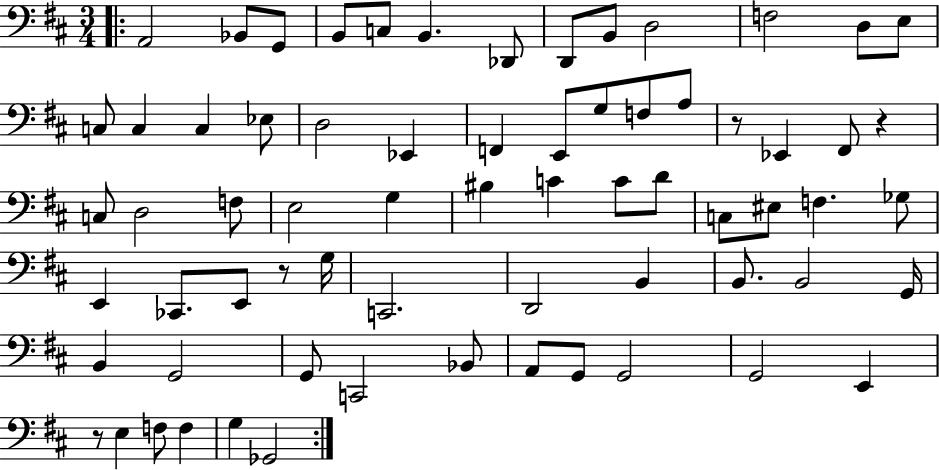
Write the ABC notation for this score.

X:1
T:
M:3/4
L:1/8
K:D clef=bass
|: A,,4 _B,, G,, | B,, =C, B,,3 _D,, | D,, B,, D,4 | =F,4 D, E, |
=C, =C,2 =C,2 _E, | D,4 _E,,2 | =F,,2 E,, G, =F, A, | z _E,,2 F,, z2 |
=C, D,4 =F, | E,4 G,2 | ^B,2 =C2 =C D | =C, ^E, =F,3 _G, |
E,,2 _C,,3/2 E,, z G,/2 | =C,,6 | D,,4 B,,2 | B,,3/2 B,,4 G,,/2 |
B,,2 G,,4 | G,, =C,,4 _B,, | A,, G,, G,,4 | G,,4 E,,2 |
z E,2 =F, =F,2 | G,2 _G,,4 :|